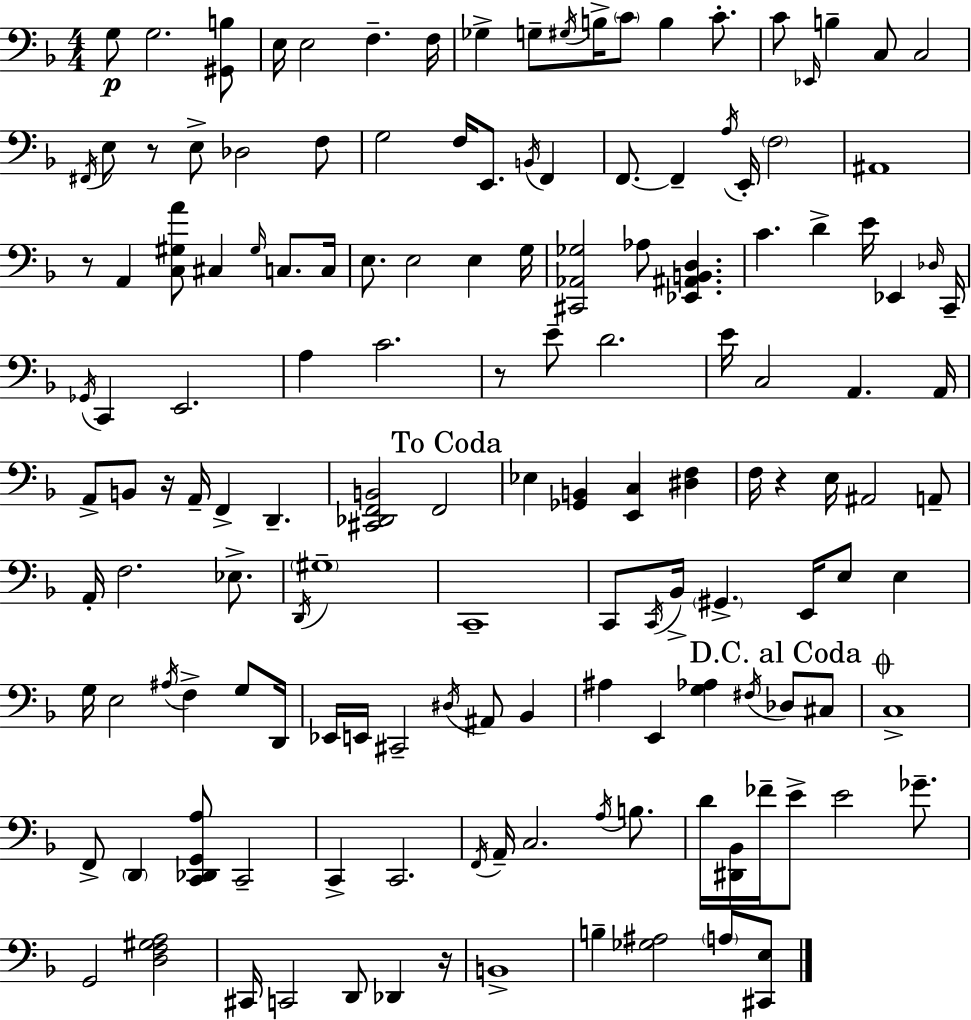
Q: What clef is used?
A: bass